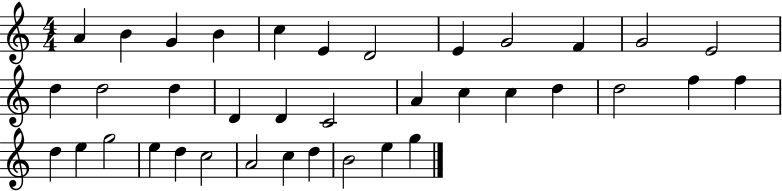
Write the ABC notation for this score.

X:1
T:
M:4/4
L:1/8
K:C
A2 B2 G2 B2 | c2 E2 D4 | E2 G4 F2 | G4 E4 |
d2 d4 d2 | D2 D2 C4 | A2 c2 c2 d2 | d4 f2 f2 |
d2 e2 g4 | e2 d2 c4 | A4 c2 d2 | B4 e2 g2 |]